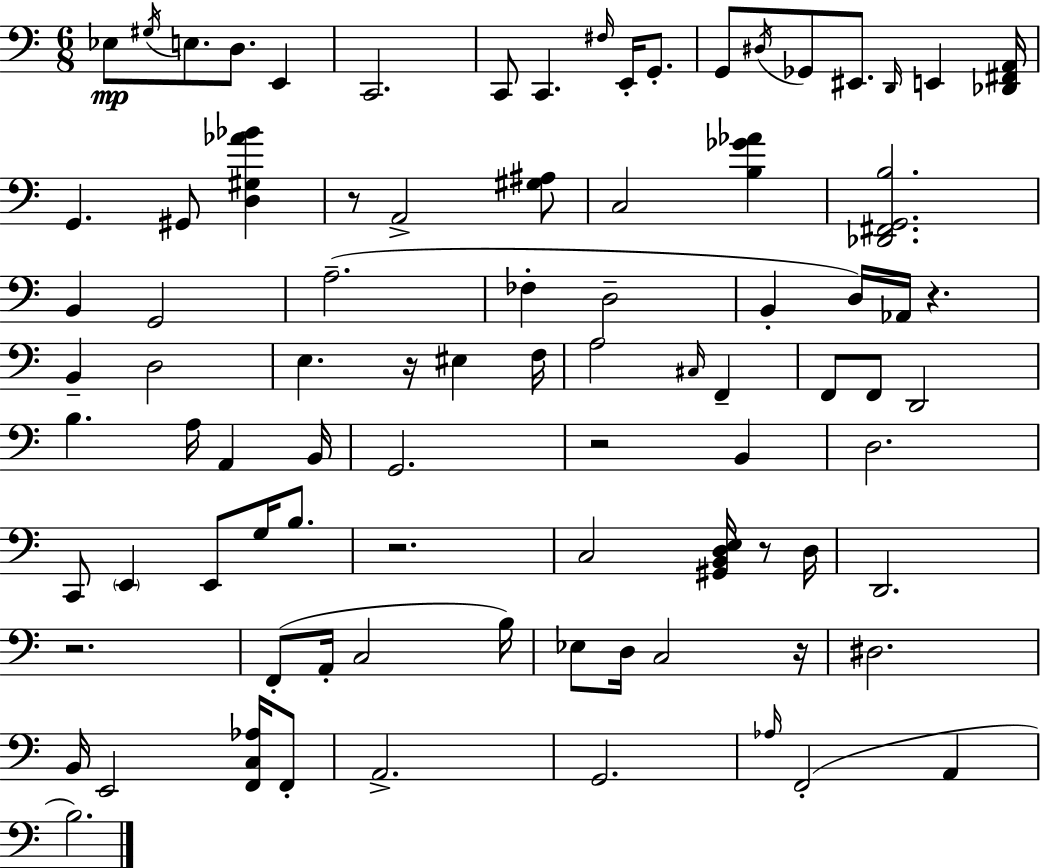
Eb3/e {G#3/s} E3/e. D3/e. E2/q C2/h. C2/e C2/q. {F#3/s} E2/s G2/e. G2/e {D#3/s} Gb2/e E#2/e. {D2/s} E2/q [Db2,F#2,A2]/s G2/q. G#2/e [D3,G#3,Ab4,Bb4]/q R/e A2/h [G#3,A#3]/e C3/h [B3,Gb4,Ab4]/q [Db2,F#2,G2,B3]/h. B2/q G2/h A3/h. Fb3/q D3/h B2/q D3/s Ab2/s R/q. B2/q D3/h E3/q. R/s E#3/q F3/s A3/h {C#3/s} F2/q F2/e F2/e D2/h B3/q. A3/s A2/q B2/s G2/h. R/h B2/q D3/h. C2/e E2/q E2/e G3/s B3/e. R/h. C3/h [G#2,B2,D3,E3]/s R/e D3/s D2/h. R/h. F2/e A2/s C3/h B3/s Eb3/e D3/s C3/h R/s D#3/h. B2/s E2/h [F2,C3,Ab3]/s F2/e A2/h. G2/h. {Ab3/s} F2/h A2/q B3/h.